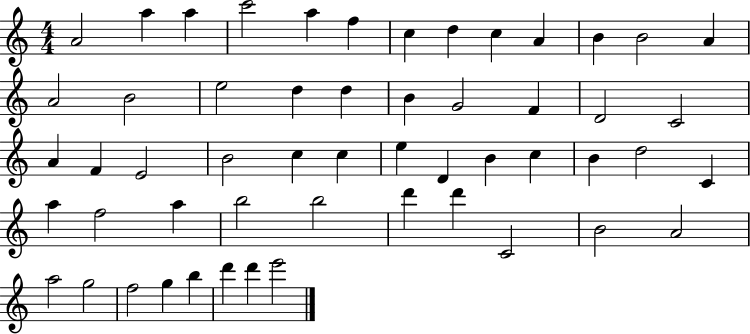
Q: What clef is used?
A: treble